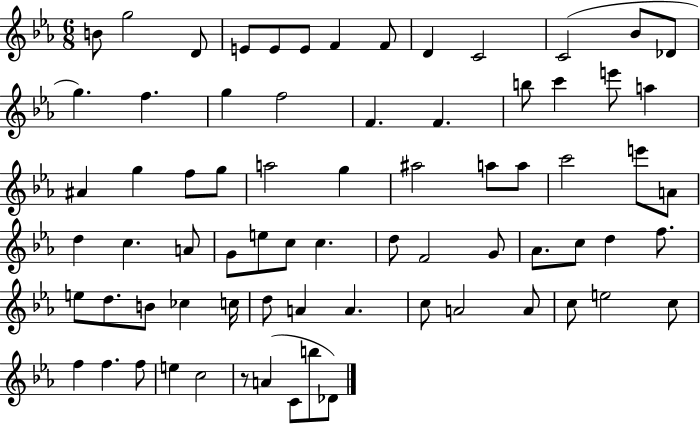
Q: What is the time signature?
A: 6/8